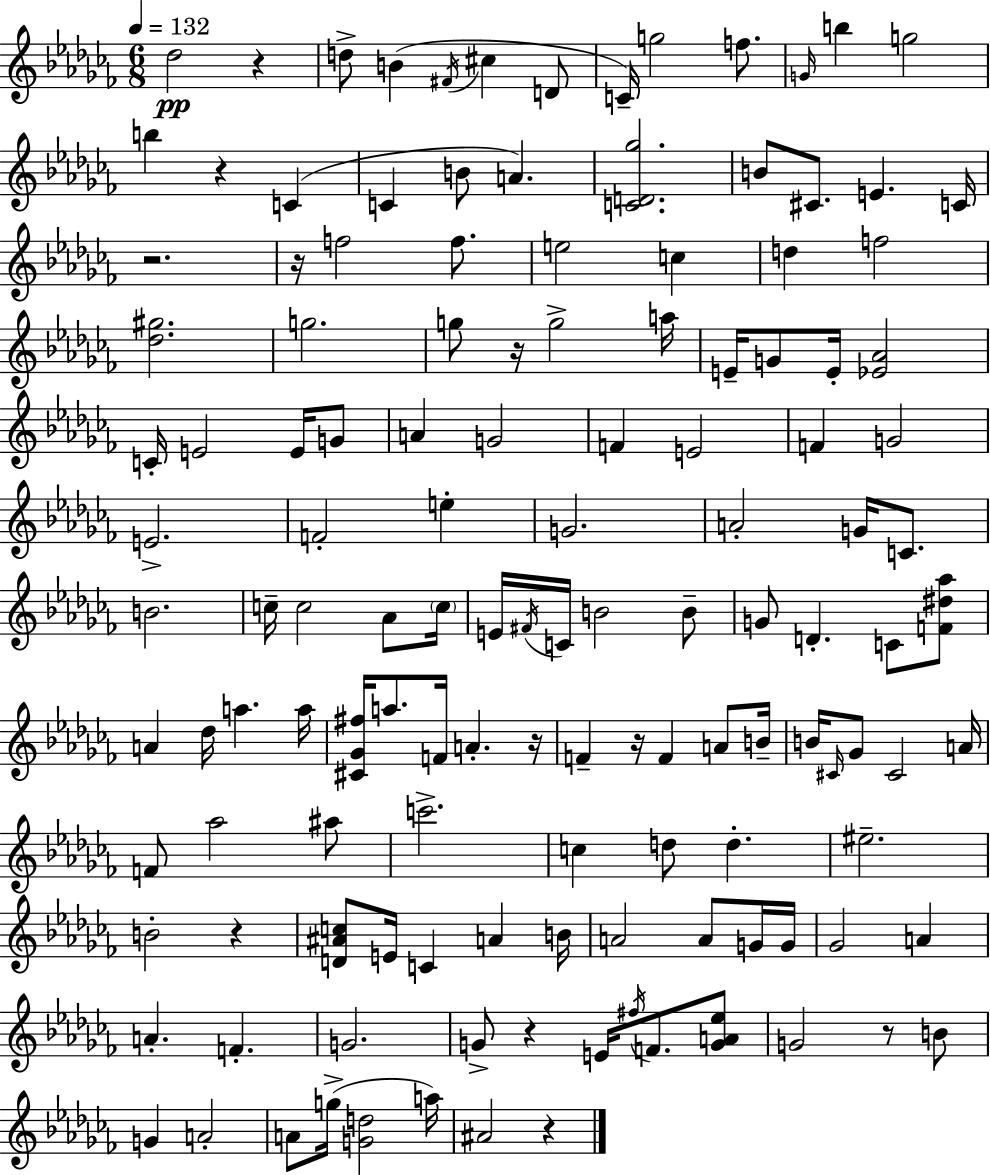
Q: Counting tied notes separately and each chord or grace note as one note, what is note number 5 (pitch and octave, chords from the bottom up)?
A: C#5